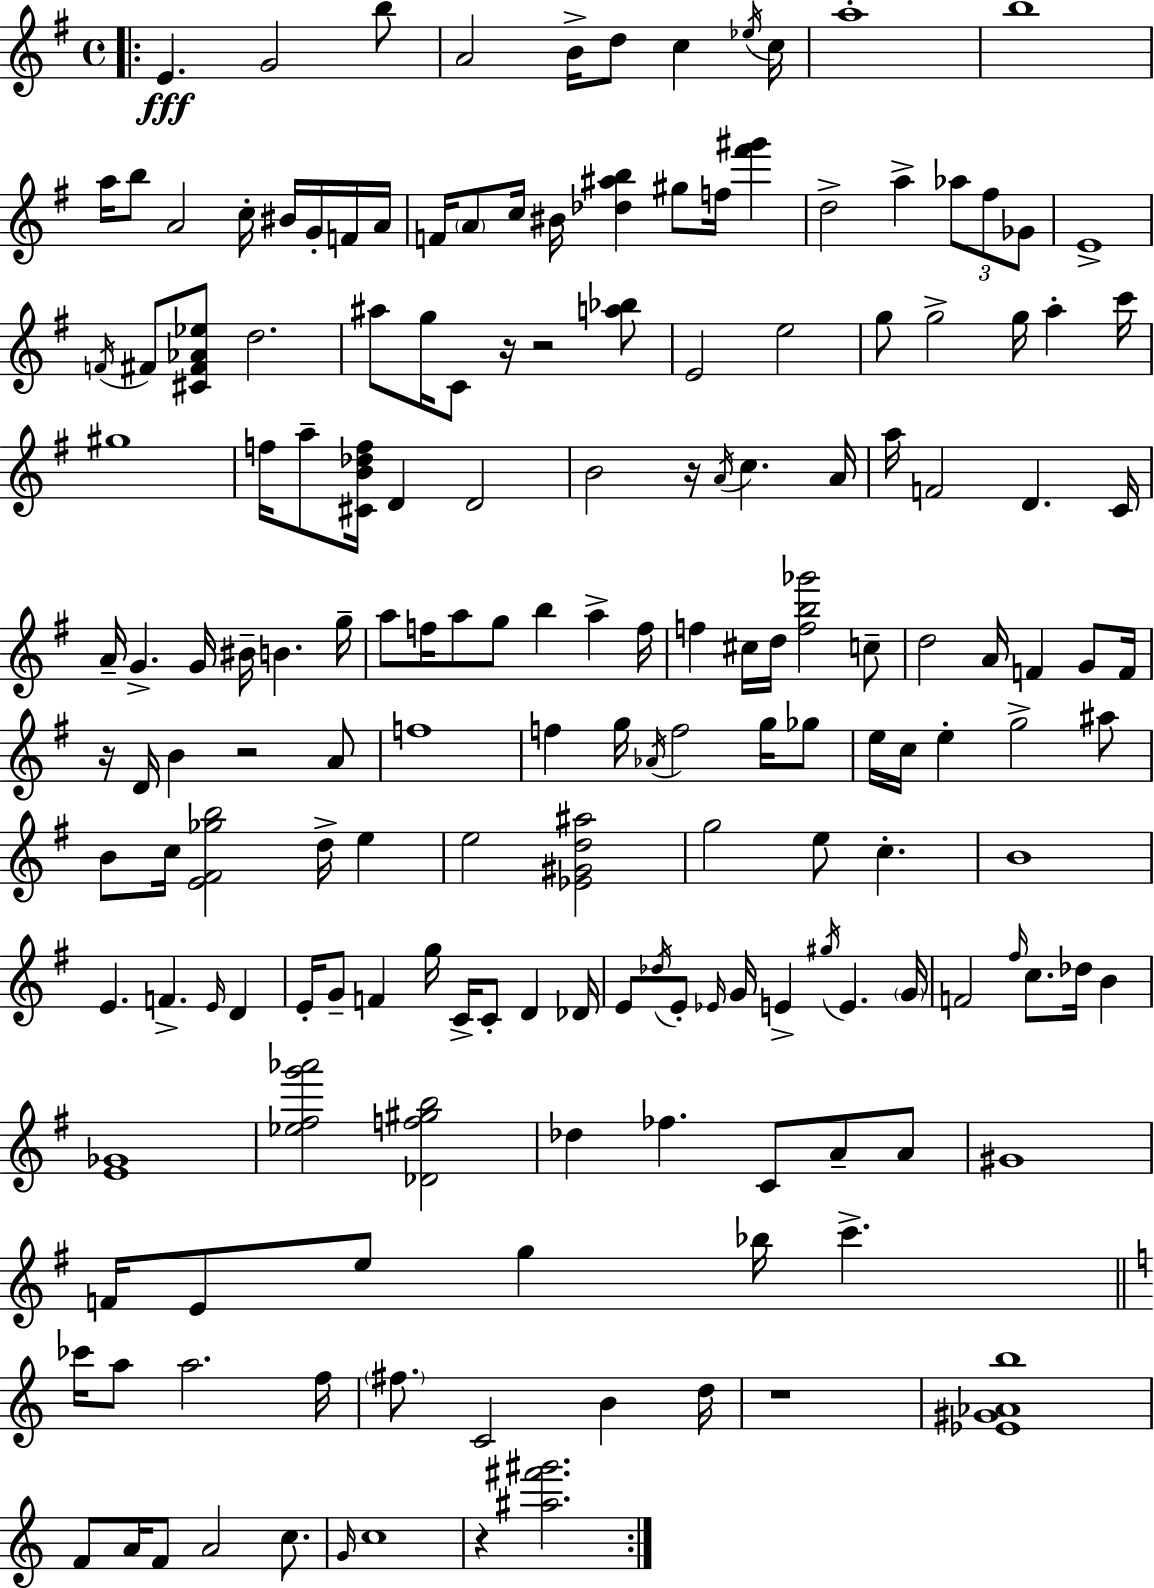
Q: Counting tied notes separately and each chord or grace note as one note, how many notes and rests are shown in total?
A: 176